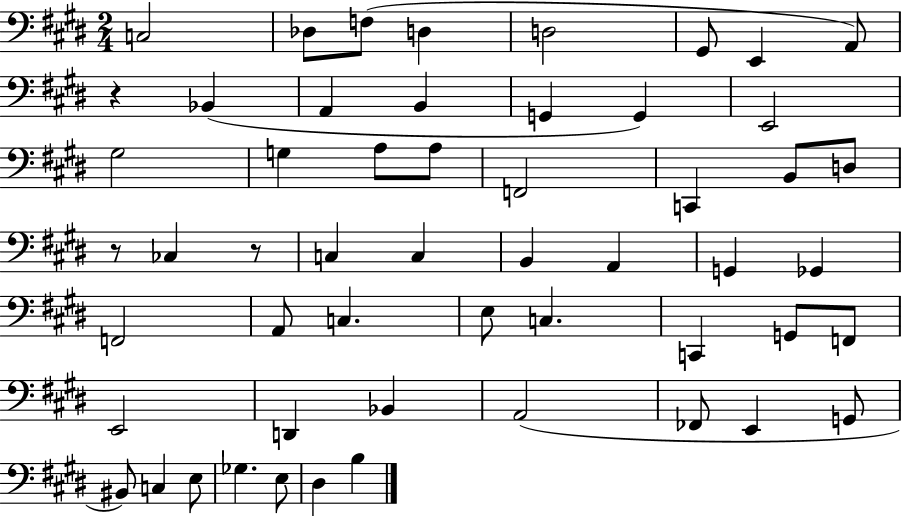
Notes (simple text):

C3/h Db3/e F3/e D3/q D3/h G#2/e E2/q A2/e R/q Bb2/q A2/q B2/q G2/q G2/q E2/h G#3/h G3/q A3/e A3/e F2/h C2/q B2/e D3/e R/e Cb3/q R/e C3/q C3/q B2/q A2/q G2/q Gb2/q F2/h A2/e C3/q. E3/e C3/q. C2/q G2/e F2/e E2/h D2/q Bb2/q A2/h Fb2/e E2/q G2/e B#2/e C3/q E3/e Gb3/q. E3/e D#3/q B3/q